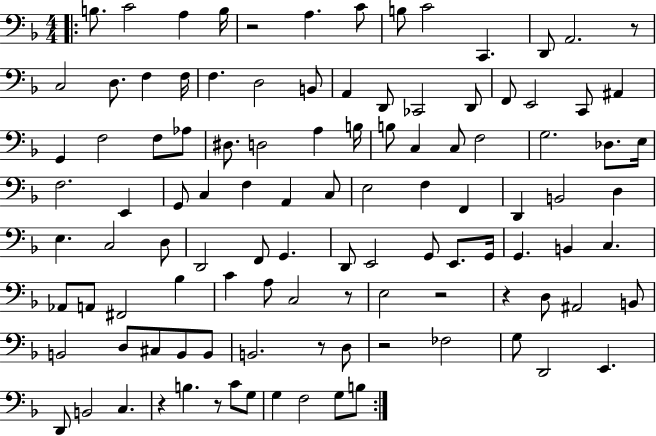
{
  \clef bass
  \numericTimeSignature
  \time 4/4
  \key f \major
  \repeat volta 2 { \bar ".|:" b8. c'2 a4 b16 | r2 a4. c'8 | b8 c'2 c,4. | d,8 a,2. r8 | \break c2 d8. f4 f16 | f4. d2 b,8 | a,4 d,8 ces,2 d,8 | f,8 e,2 c,8 ais,4 | \break g,4 f2 f8 aes8 | dis8. d2 a4 b16 | b8 c4 c8 f2 | g2. des8. e16 | \break f2. e,4 | g,8 c4 f4 a,4 c8 | e2 f4 f,4 | d,4 b,2 d4 | \break e4. c2 d8 | d,2 f,8 g,4. | d,8 e,2 g,8 e,8. g,16 | g,4. b,4 c4. | \break aes,8 a,8 fis,2 bes4 | c'4 a8 c2 r8 | e2 r2 | r4 d8 ais,2 b,8 | \break b,2 d8 cis8 b,8 b,8 | b,2. r8 d8 | r2 fes2 | g8 d,2 e,4. | \break d,8 b,2 c4. | r4 b4. r8 c'8 g8 | g4 f2 g8 b8 | }
}